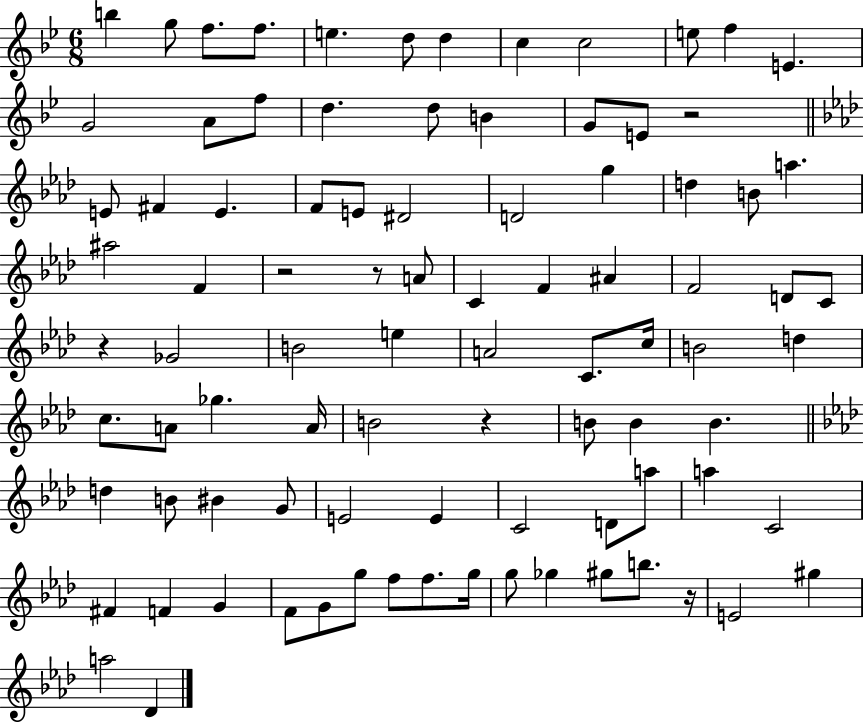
B5/q G5/e F5/e. F5/e. E5/q. D5/e D5/q C5/q C5/h E5/e F5/q E4/q. G4/h A4/e F5/e D5/q. D5/e B4/q G4/e E4/e R/h E4/e F#4/q E4/q. F4/e E4/e D#4/h D4/h G5/q D5/q B4/e A5/q. A#5/h F4/q R/h R/e A4/e C4/q F4/q A#4/q F4/h D4/e C4/e R/q Gb4/h B4/h E5/q A4/h C4/e. C5/s B4/h D5/q C5/e. A4/e Gb5/q. A4/s B4/h R/q B4/e B4/q B4/q. D5/q B4/e B#4/q G4/e E4/h E4/q C4/h D4/e A5/e A5/q C4/h F#4/q F4/q G4/q F4/e G4/e G5/e F5/e F5/e. G5/s G5/e Gb5/q G#5/e B5/e. R/s E4/h G#5/q A5/h Db4/q